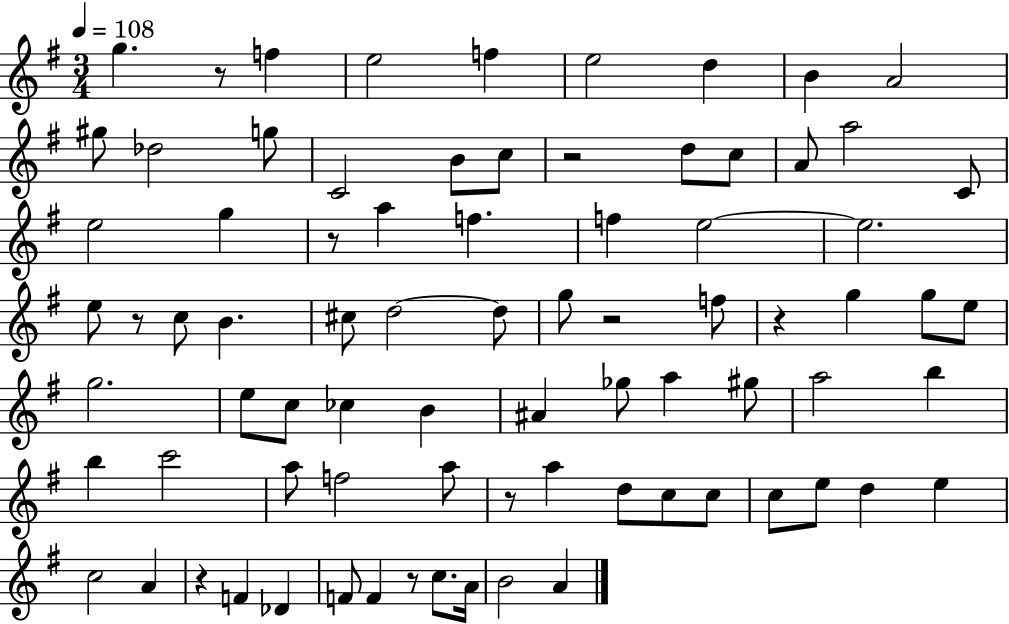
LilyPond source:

{
  \clef treble
  \numericTimeSignature
  \time 3/4
  \key g \major
  \tempo 4 = 108
  g''4. r8 f''4 | e''2 f''4 | e''2 d''4 | b'4 a'2 | \break gis''8 des''2 g''8 | c'2 b'8 c''8 | r2 d''8 c''8 | a'8 a''2 c'8 | \break e''2 g''4 | r8 a''4 f''4. | f''4 e''2~ | e''2. | \break e''8 r8 c''8 b'4. | cis''8 d''2~ d''8 | g''8 r2 f''8 | r4 g''4 g''8 e''8 | \break g''2. | e''8 c''8 ces''4 b'4 | ais'4 ges''8 a''4 gis''8 | a''2 b''4 | \break b''4 c'''2 | a''8 f''2 a''8 | r8 a''4 d''8 c''8 c''8 | c''8 e''8 d''4 e''4 | \break c''2 a'4 | r4 f'4 des'4 | f'8 f'4 r8 c''8. a'16 | b'2 a'4 | \break \bar "|."
}